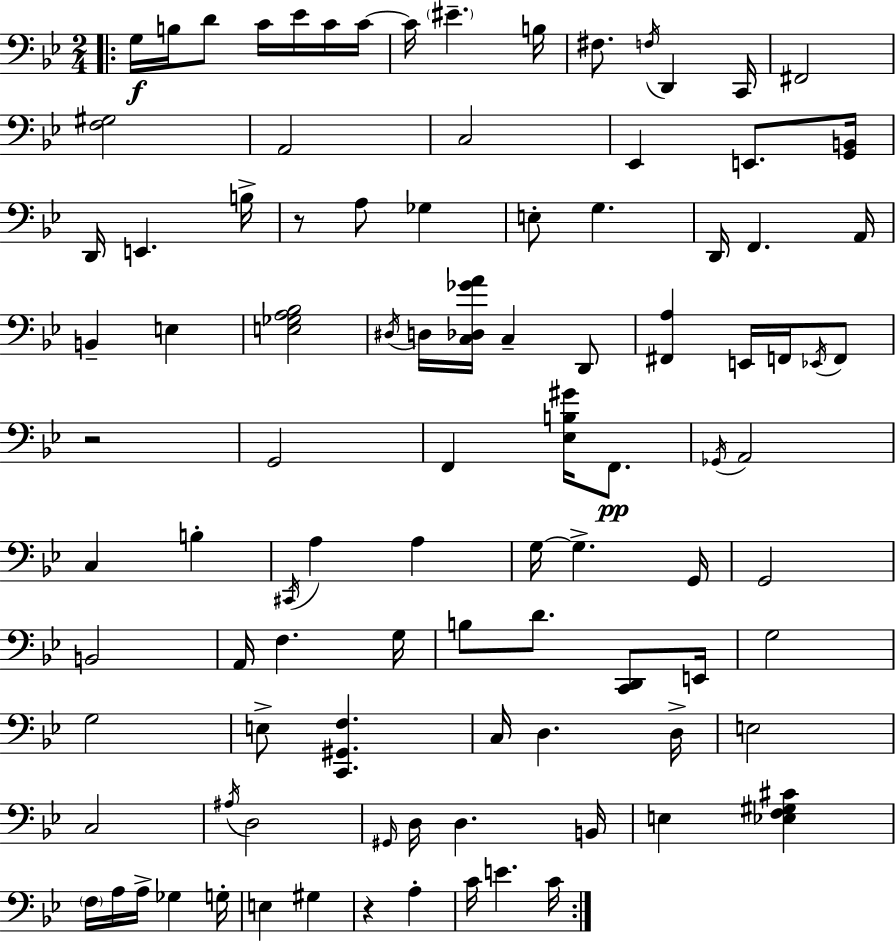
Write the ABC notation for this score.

X:1
T:
M:2/4
L:1/8
K:Bb clef=bass
|: !f!G,/2 =B,/2 D C/2 E/2 C/2 C/2- | C/2 !tenuto!^E3 =B,/2 | ^F,3/2 {/=F,/2} D,,2 C,,/2 | ^F,,4 |
[F,^G,]4 | A,,4 | C,4 | E,,2 =E,,3/2 [G,,=B,,]/2 |
D,,/2 =E,,3 !accent!=B,/2 | z A, _G,2 | .=E, G,3 | D,,/2 F,,3 A,,/2 |
!tenuto!=B,,2 =E,2 | [=E,_G,A,B,]4 | {/^D,/2} =D,/2 [C,_D,_GA]/2 !tenuto!C,2 =D,, | [^F,,A,]2 =E,,/2 =F,,/2 {/_E,,/2} =F,, |
z4 | G,,4 | F,,2 [E,=B,^G]/2 !pp!F,,3/2 | {/_G,,/2} A,,4 |
C,2 .=B,2 | {/^C,,/2} A,2 A,2 | G,/2- !accent!G,3 G,,/2 | G,,4 |
=B,,4 | A,,/2 F,3 G,/2 | =B, D3/2 [C,,D,,] =E,,/2 | G,4 |
G,4 | !accent!=E, [C,,^G,,F,]3 | C,/2 D,3 !accent!D,/2 | =E,4 |
C,4 | {/^A,/2} D,4 | {^G,,/2} D,/2 D,3 =B,,/2 | =E,2 [_E,F,^G,^C]2 |
F,/2 A,/2 !accent!A,/2 _G,2 .=G,/2 | =E,2 ^G,2 | z2 .A,2 | C/2 =E3 C/2 :|